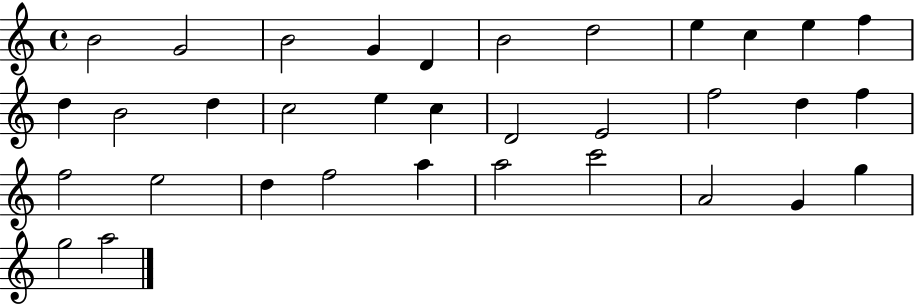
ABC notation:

X:1
T:
M:C
L:1/8
K:C
B4 G4 | B4 G2 D2 | B4 d4 | e2 c2 e2 f2 |
d2 B4 d2 | c4 e2 c2 | D4 E4 | f4 d2 f2 |
f4 e4 | d2 f4 a2 | a4 c'4 | A4 G2 g2 |
g4 a4 |]